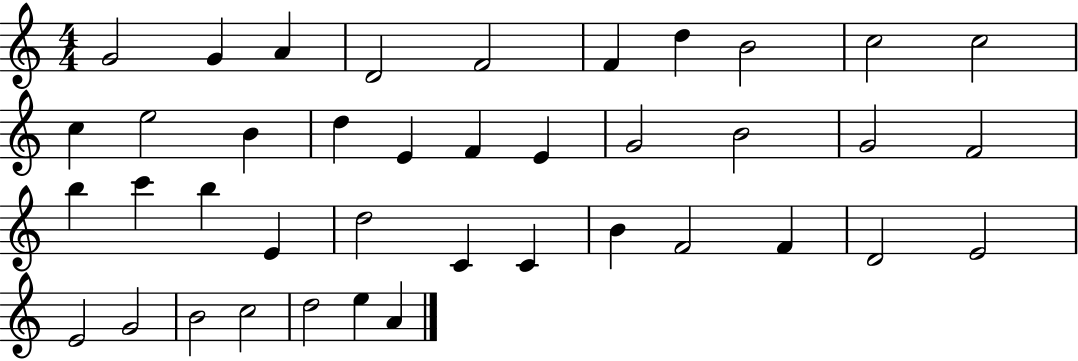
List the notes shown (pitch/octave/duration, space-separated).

G4/h G4/q A4/q D4/h F4/h F4/q D5/q B4/h C5/h C5/h C5/q E5/h B4/q D5/q E4/q F4/q E4/q G4/h B4/h G4/h F4/h B5/q C6/q B5/q E4/q D5/h C4/q C4/q B4/q F4/h F4/q D4/h E4/h E4/h G4/h B4/h C5/h D5/h E5/q A4/q